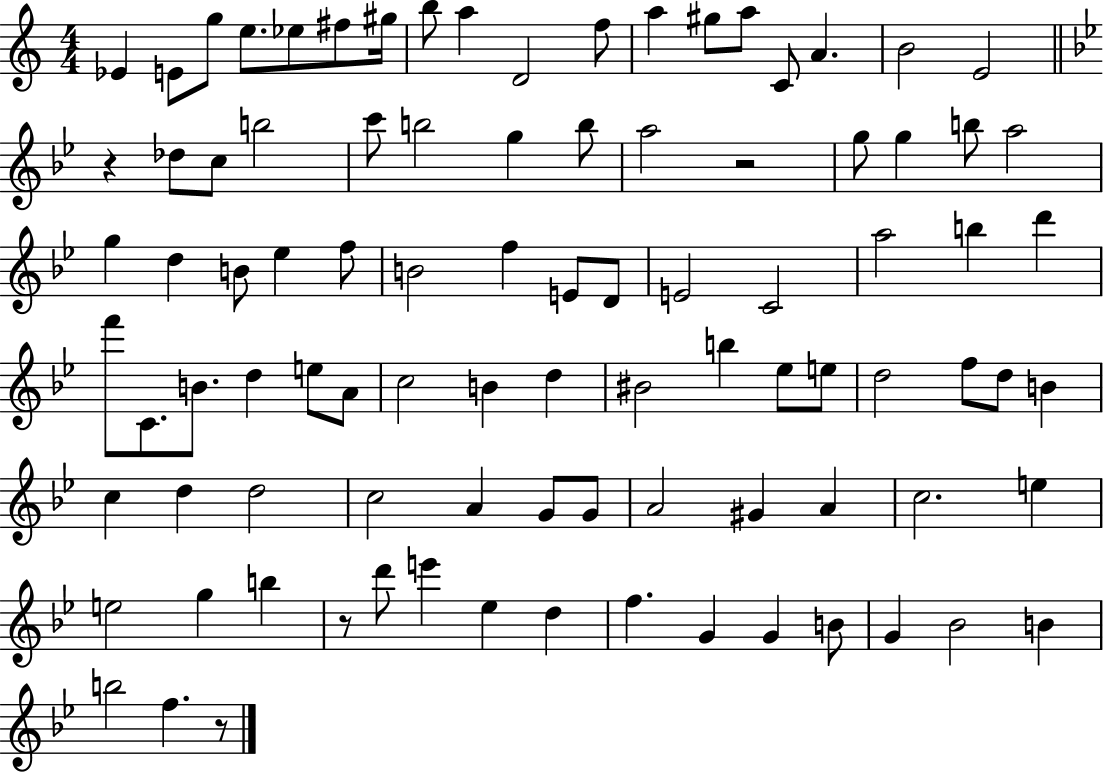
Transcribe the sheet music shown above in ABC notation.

X:1
T:
M:4/4
L:1/8
K:C
_E2 =E g =e3/2 _e ^f ^g/2 | b a2 D4 f | a2 ^g a C A3 | B4 E4 ||
K:Bb
z2 _d c =b4 | c' =b4 g2 =b | a4 z4 | g g2 =b a4 |
g2 d2 =B e2 f | =B4 f2 =E D | =E4 C4 | a4 =b2 d'2 |
f' C3/2 =B3/2 d2 =e A | c4 =B2 d2 | ^B4 =b2 e =e | d4 f d =B2 |
c2 d2 d4 | c4 A2 G G | A4 ^G2 A2 | c6 =e2 |
=e4 g2 =b2 | z d' =e'2 _e2 d2 | f3 G2 G2 =B | G2 B4 =B2 |
=b4 f3 z |]